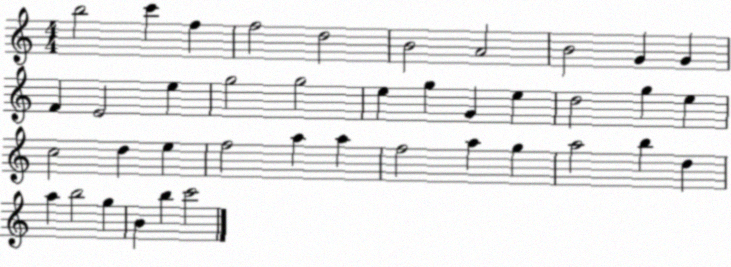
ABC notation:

X:1
T:
M:4/4
L:1/8
K:C
b4 c'2 f2 | f4 d4 | B4 A4 | B4 G2 G2 |
F2 E4 e2 | g4 g4 | e2 g2 G2 e2 | d4 g2 e2 |
c4 d2 e2 | f4 a2 a2 | f4 a2 g2 | a4 b2 d2 |
a2 b4 g2 | B2 b2 c'4 |]